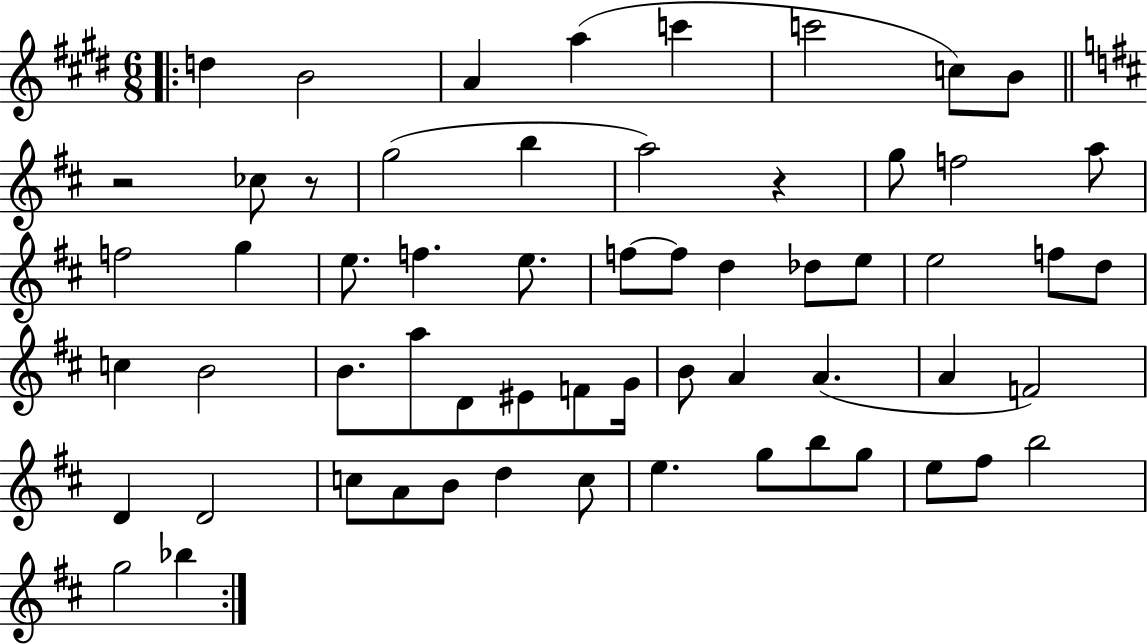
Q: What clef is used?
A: treble